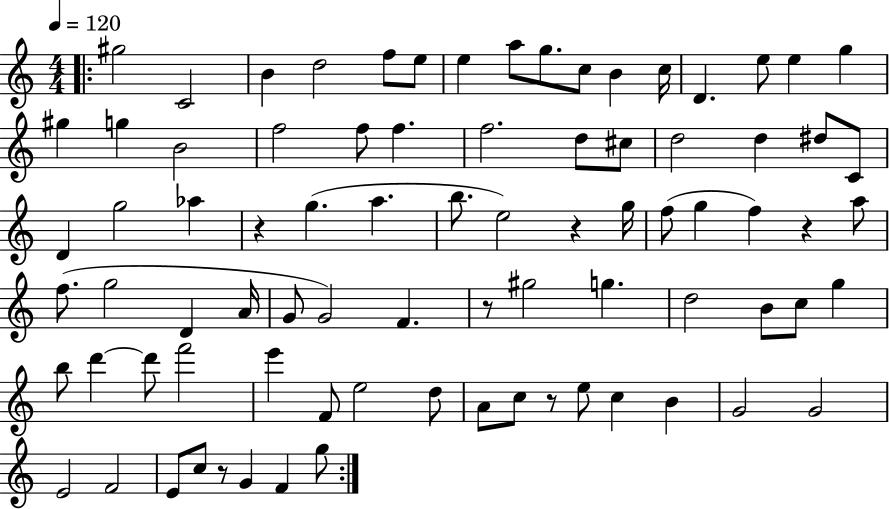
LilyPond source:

{
  \clef treble
  \numericTimeSignature
  \time 4/4
  \key c \major
  \tempo 4 = 120
  \repeat volta 2 { \bar ".|:" gis''2 c'2 | b'4 d''2 f''8 e''8 | e''4 a''8 g''8. c''8 b'4 c''16 | d'4. e''8 e''4 g''4 | \break gis''4 g''4 b'2 | f''2 f''8 f''4. | f''2. d''8 cis''8 | d''2 d''4 dis''8 c'8 | \break d'4 g''2 aes''4 | r4 g''4.( a''4. | b''8. e''2) r4 g''16 | f''8( g''4 f''4) r4 a''8 | \break f''8.( g''2 d'4 a'16 | g'8 g'2) f'4. | r8 gis''2 g''4. | d''2 b'8 c''8 g''4 | \break b''8 d'''4~ d'''8 f'''2 | e'''4 f'8 e''2 d''8 | a'8 c''8 r8 e''8 c''4 b'4 | g'2 g'2 | \break e'2 f'2 | e'8 c''8 r8 g'4 f'4 g''8 | }
}